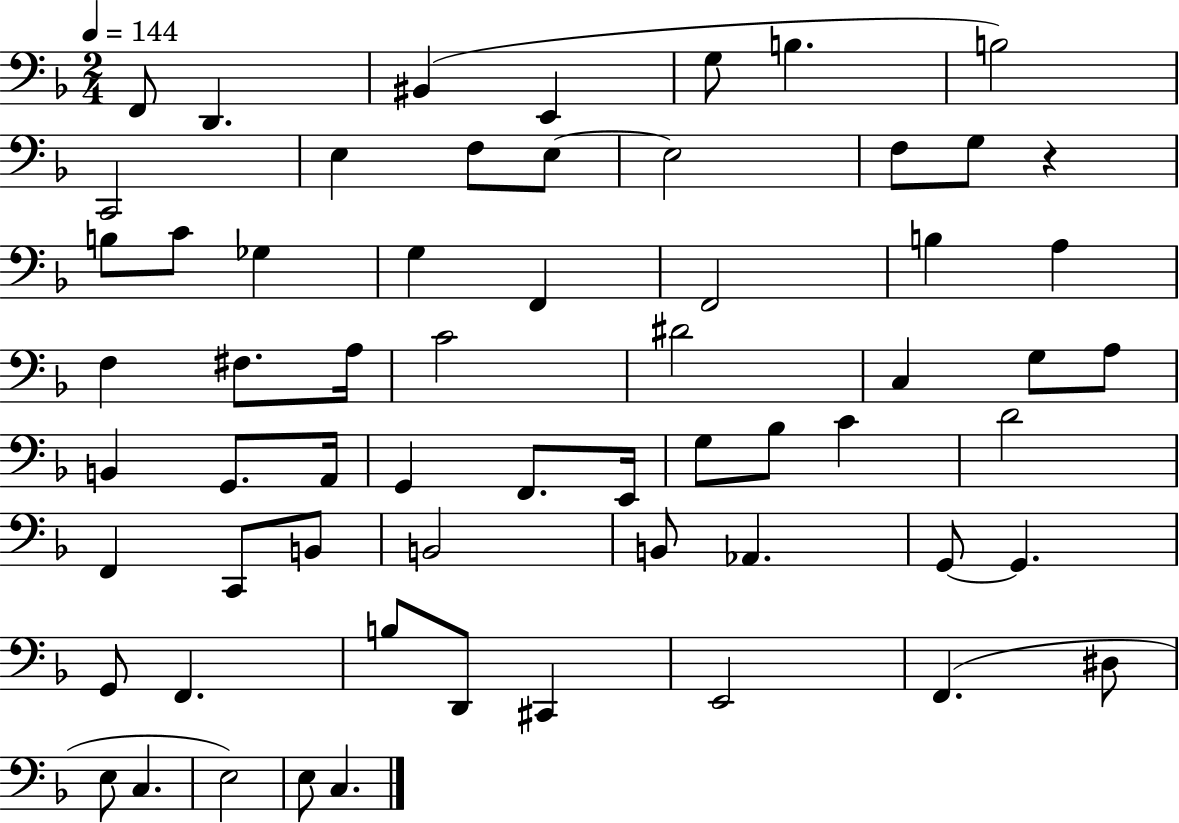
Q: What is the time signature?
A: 2/4